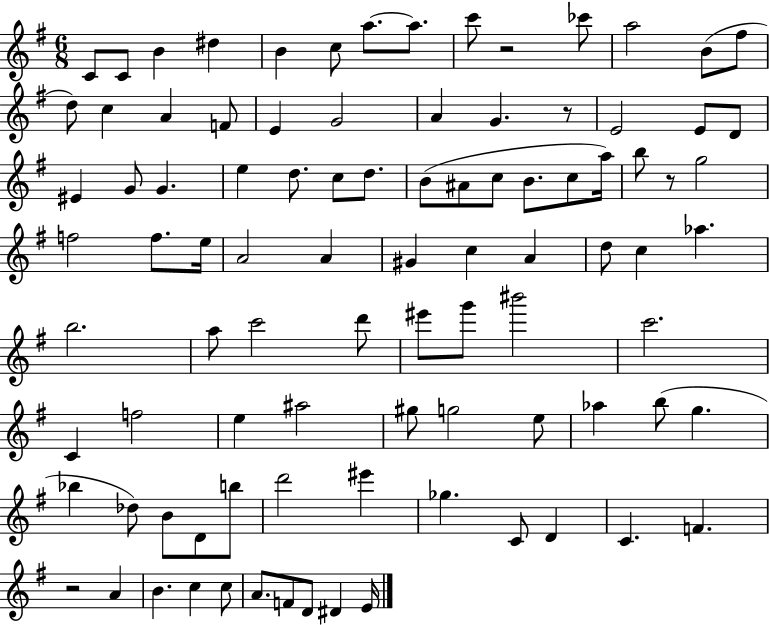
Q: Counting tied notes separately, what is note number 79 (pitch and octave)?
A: C4